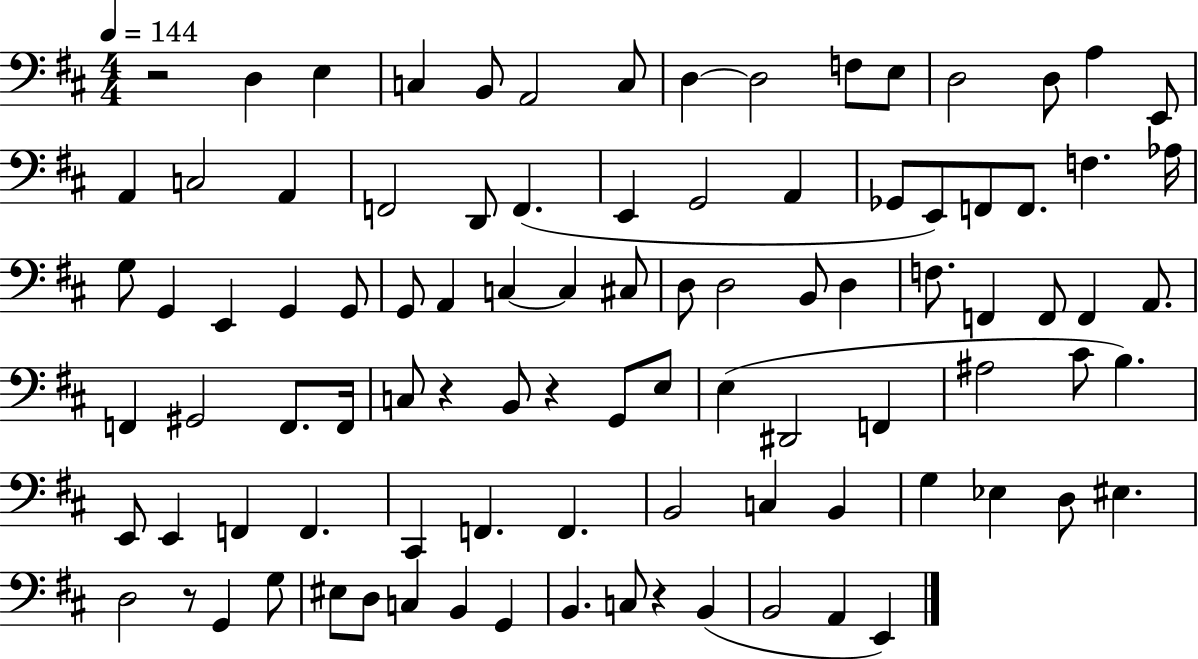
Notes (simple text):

R/h D3/q E3/q C3/q B2/e A2/h C3/e D3/q D3/h F3/e E3/e D3/h D3/e A3/q E2/e A2/q C3/h A2/q F2/h D2/e F2/q. E2/q G2/h A2/q Gb2/e E2/e F2/e F2/e. F3/q. Ab3/s G3/e G2/q E2/q G2/q G2/e G2/e A2/q C3/q C3/q C#3/e D3/e D3/h B2/e D3/q F3/e. F2/q F2/e F2/q A2/e. F2/q G#2/h F2/e. F2/s C3/e R/q B2/e R/q G2/e E3/e E3/q D#2/h F2/q A#3/h C#4/e B3/q. E2/e E2/q F2/q F2/q. C#2/q F2/q. F2/q. B2/h C3/q B2/q G3/q Eb3/q D3/e E#3/q. D3/h R/e G2/q G3/e E#3/e D3/e C3/q B2/q G2/q B2/q. C3/e R/q B2/q B2/h A2/q E2/q